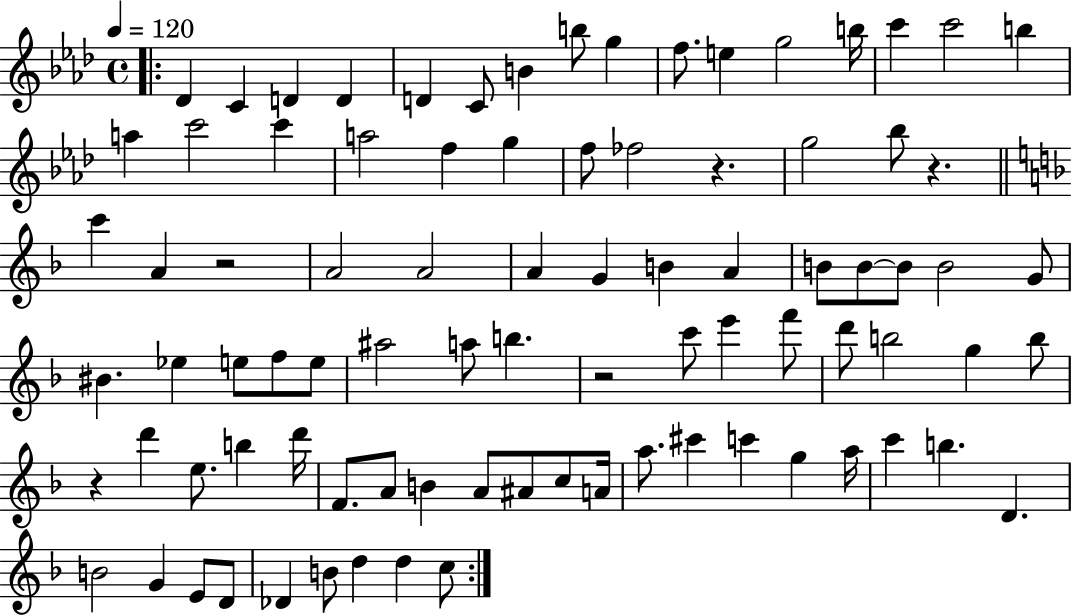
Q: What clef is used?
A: treble